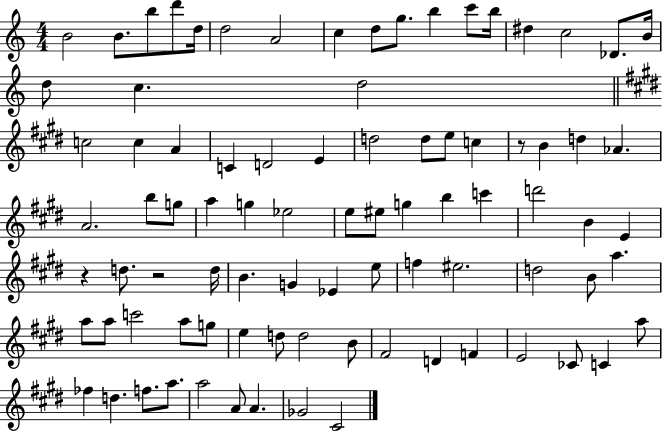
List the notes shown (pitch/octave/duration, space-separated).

B4/h B4/e. B5/e D6/e D5/s D5/h A4/h C5/q D5/e G5/e. B5/q C6/e B5/s D#5/q C5/h Db4/e. B4/s D5/e C5/q. D5/h C5/h C5/q A4/q C4/q D4/h E4/q D5/h D5/e E5/e C5/q R/e B4/q D5/q Ab4/q. A4/h. B5/e G5/e A5/q G5/q Eb5/h E5/e E#5/e G5/q B5/q C6/q D6/h B4/q E4/q R/q D5/e. R/h D5/s B4/q. G4/q Eb4/q E5/e F5/q E#5/h. D5/h B4/e A5/q. A5/e A5/e C6/h A5/e G5/e E5/q D5/e D5/h B4/e F#4/h D4/q F4/q E4/h Cb4/e C4/q A5/e Fb5/q D5/q. F5/e. A5/e. A5/h A4/e A4/q. Gb4/h C#4/h